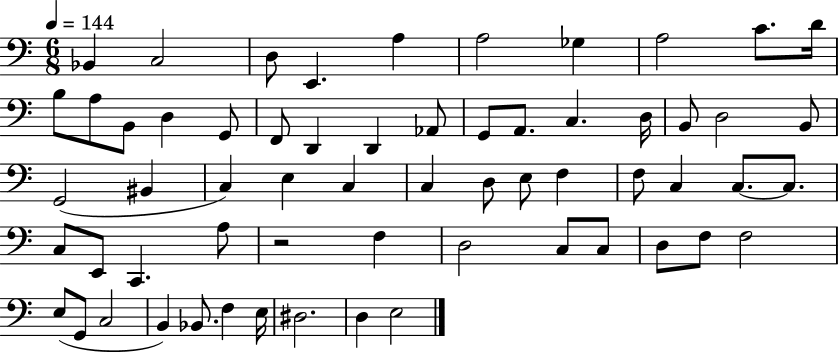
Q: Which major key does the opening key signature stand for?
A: C major